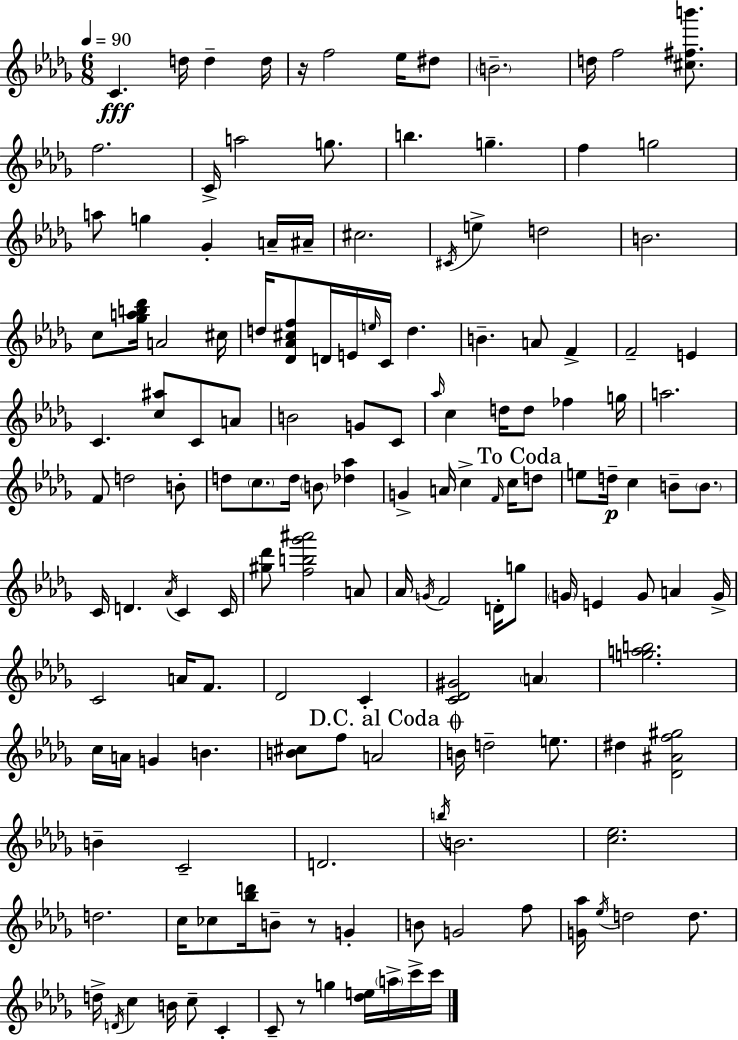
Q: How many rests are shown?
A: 3